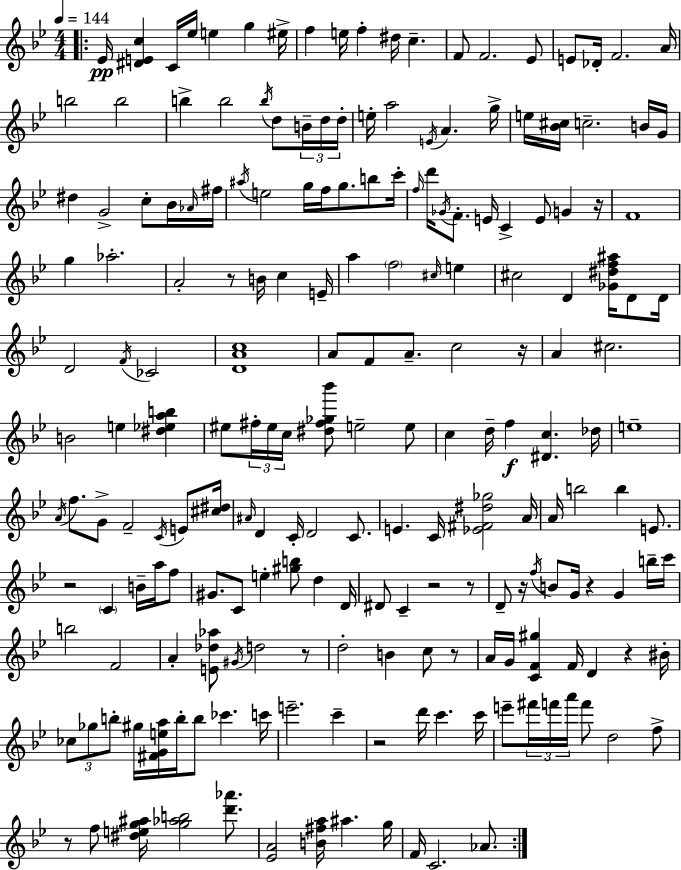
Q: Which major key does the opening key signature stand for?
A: Bb major